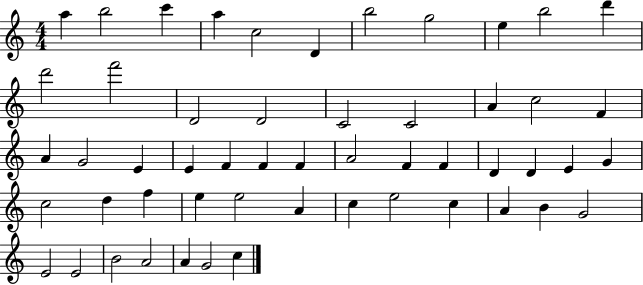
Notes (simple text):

A5/q B5/h C6/q A5/q C5/h D4/q B5/h G5/h E5/q B5/h D6/q D6/h F6/h D4/h D4/h C4/h C4/h A4/q C5/h F4/q A4/q G4/h E4/q E4/q F4/q F4/q F4/q A4/h F4/q F4/q D4/q D4/q E4/q G4/q C5/h D5/q F5/q E5/q E5/h A4/q C5/q E5/h C5/q A4/q B4/q G4/h E4/h E4/h B4/h A4/h A4/q G4/h C5/q